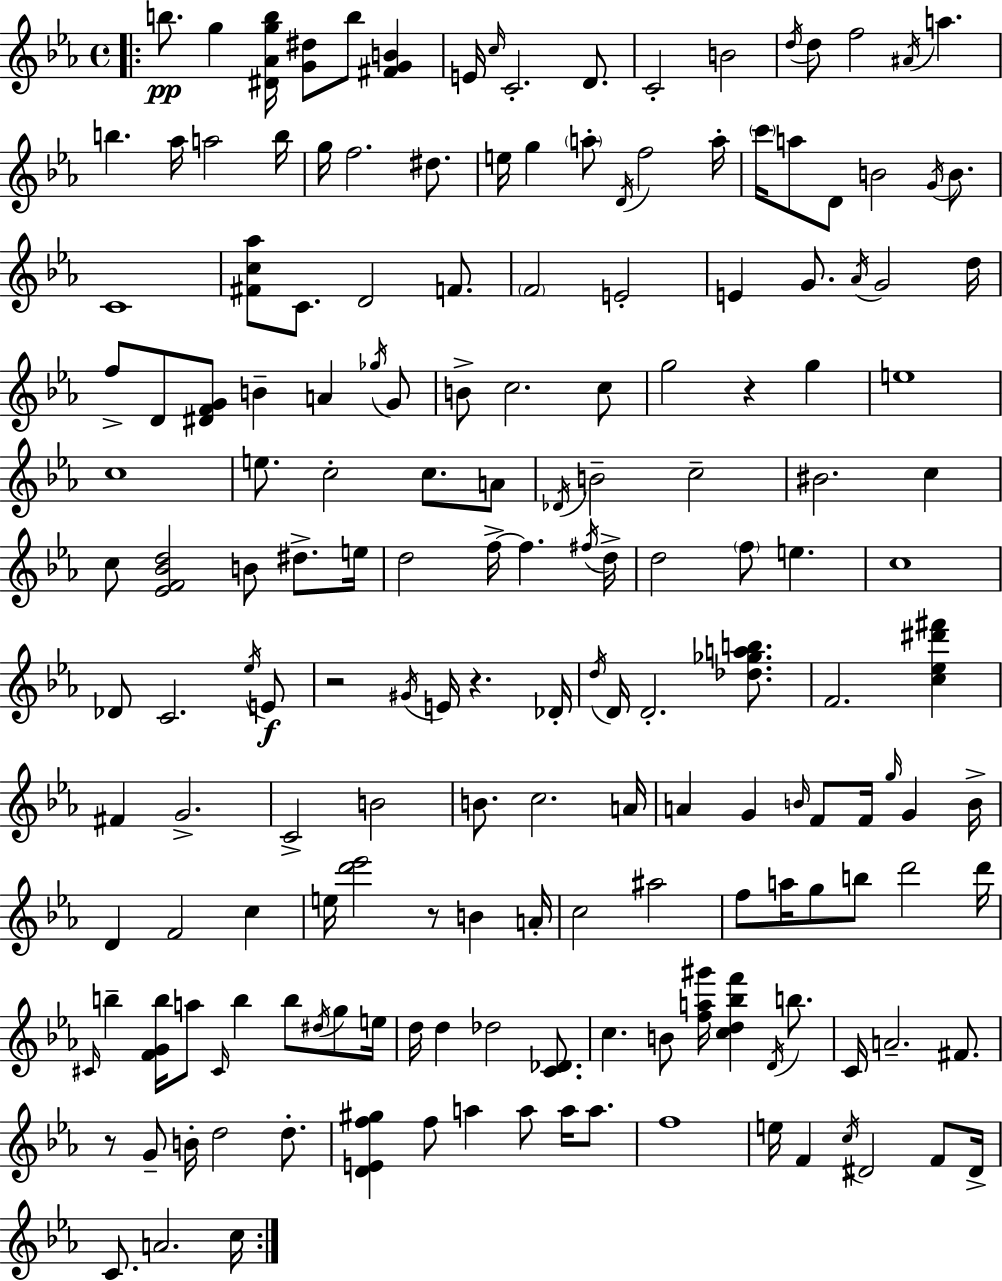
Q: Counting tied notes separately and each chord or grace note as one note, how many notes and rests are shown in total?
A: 176